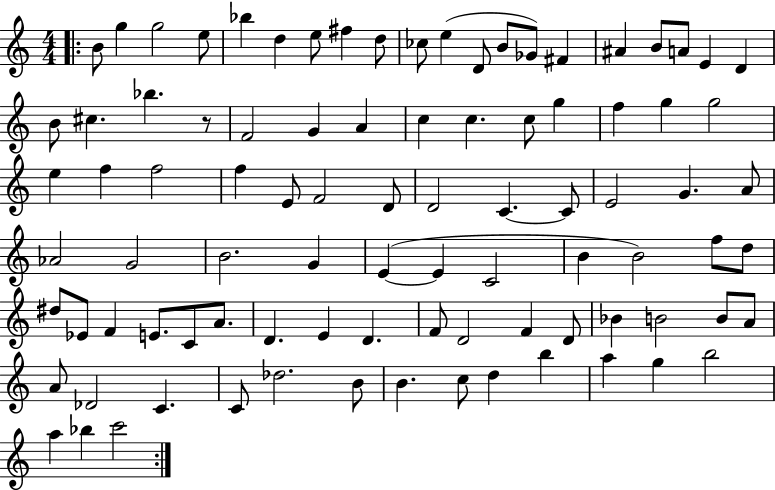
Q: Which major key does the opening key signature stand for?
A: C major